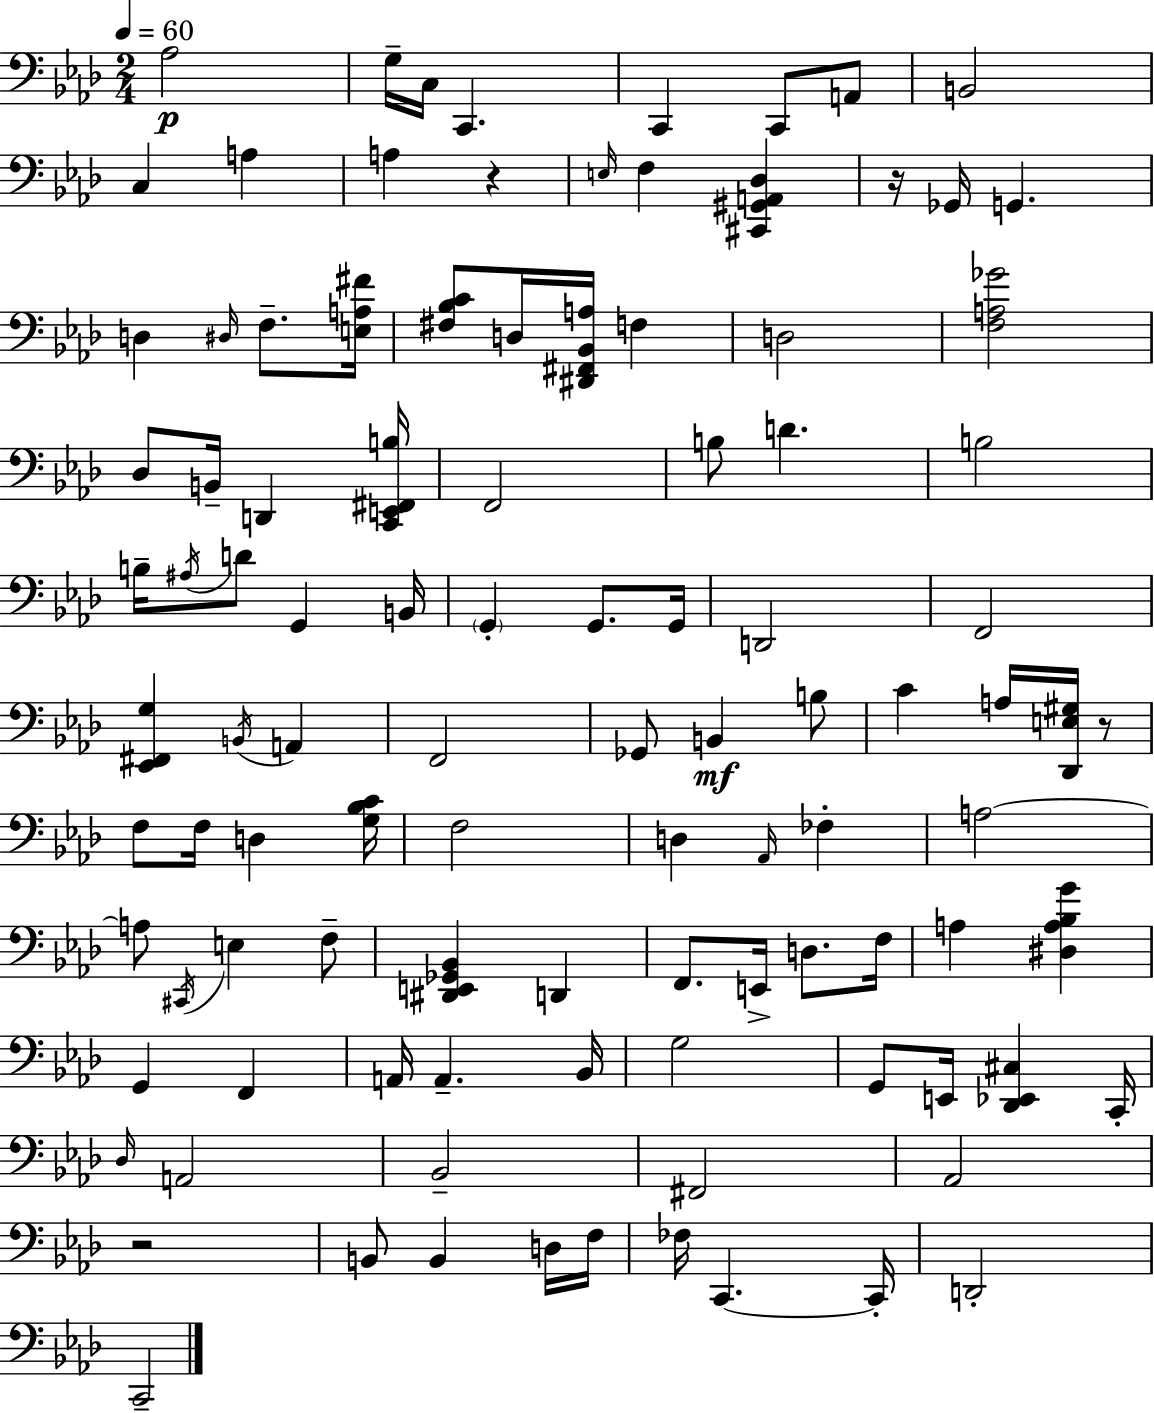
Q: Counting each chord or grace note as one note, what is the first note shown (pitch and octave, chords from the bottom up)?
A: Ab3